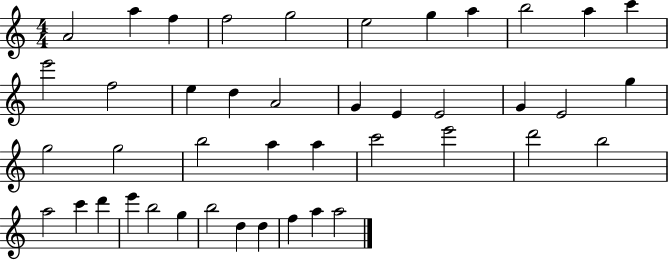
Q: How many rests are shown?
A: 0